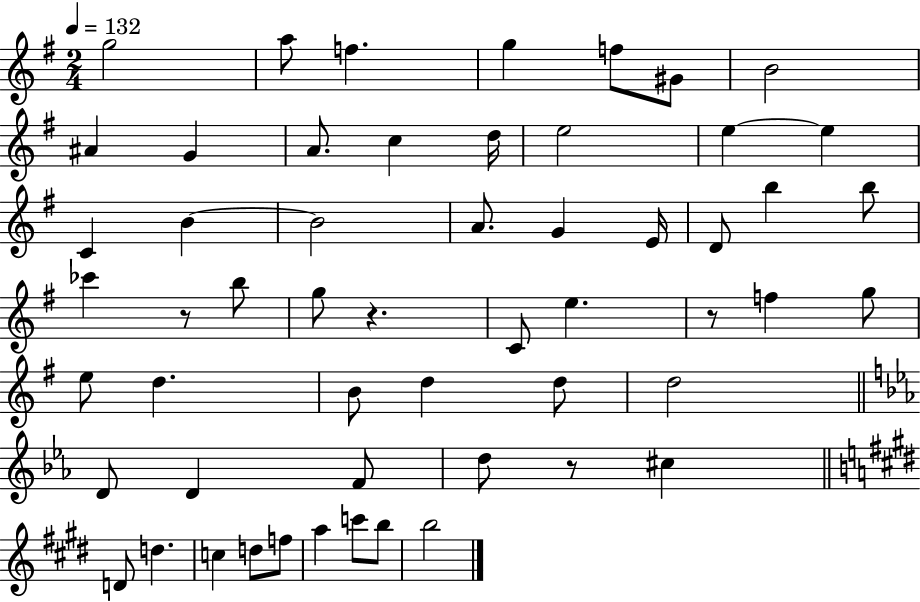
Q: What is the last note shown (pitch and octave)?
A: B5